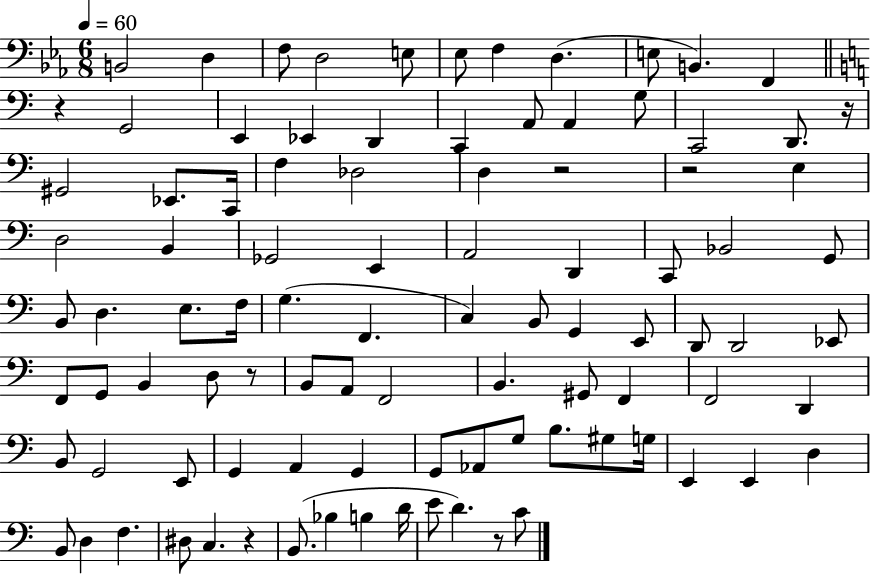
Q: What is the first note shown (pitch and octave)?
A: B2